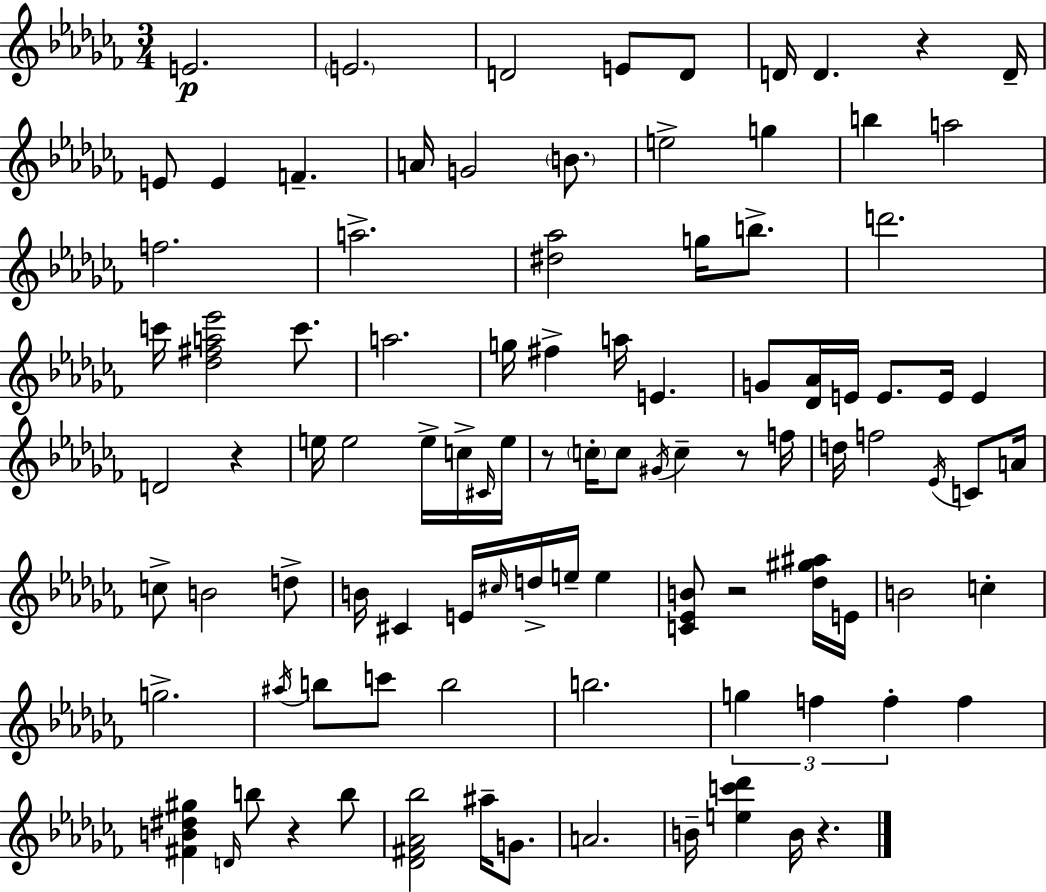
{
  \clef treble
  \numericTimeSignature
  \time 3/4
  \key aes \minor
  e'2.\p | \parenthesize e'2. | d'2 e'8 d'8 | d'16 d'4. r4 d'16-- | \break e'8 e'4 f'4.-- | a'16 g'2 \parenthesize b'8. | e''2-> g''4 | b''4 a''2 | \break f''2. | a''2.-> | <dis'' aes''>2 g''16 b''8.-> | d'''2. | \break c'''16 <des'' fis'' a'' ees'''>2 c'''8. | a''2. | g''16 fis''4-> a''16 e'4. | g'8 <des' aes'>16 e'16 e'8. e'16 e'4 | \break d'2 r4 | e''16 e''2 e''16-> c''16-> \grace { cis'16 } e''16 | r8 \parenthesize c''16-. c''8 \acciaccatura { gis'16 } c''4-- r8 f''16 | d''16 f''2 \acciaccatura { ees'16 } c'8 a'16 | \break c''8-> b'2 d''8-> | b'16 cis'4 e'16 \grace { cis''16 } d''16-> e''16-- e''4 | <c' ees' b'>8 r2 <des'' gis'' ais''>16 e'16 | b'2 c''4-. | \break g''2.-> | \acciaccatura { ais''16 } b''8 c'''8 b''2 | b''2. | \tuplet 3/2 { g''4 f''4 f''4-. } f''4 | \break <fis' b' dis'' gis''>4 \grace { d'16 } b''8 r4 b''8 | <des' fis' aes' bes''>2 ais''16-- g'8. | a'2. | b'16-- <e'' c''' des'''>4 b'16 r4. | \break \bar "|."
}